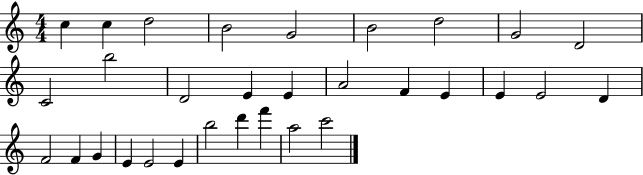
{
  \clef treble
  \numericTimeSignature
  \time 4/4
  \key c \major
  c''4 c''4 d''2 | b'2 g'2 | b'2 d''2 | g'2 d'2 | \break c'2 b''2 | d'2 e'4 e'4 | a'2 f'4 e'4 | e'4 e'2 d'4 | \break f'2 f'4 g'4 | e'4 e'2 e'4 | b''2 d'''4 f'''4 | a''2 c'''2 | \break \bar "|."
}